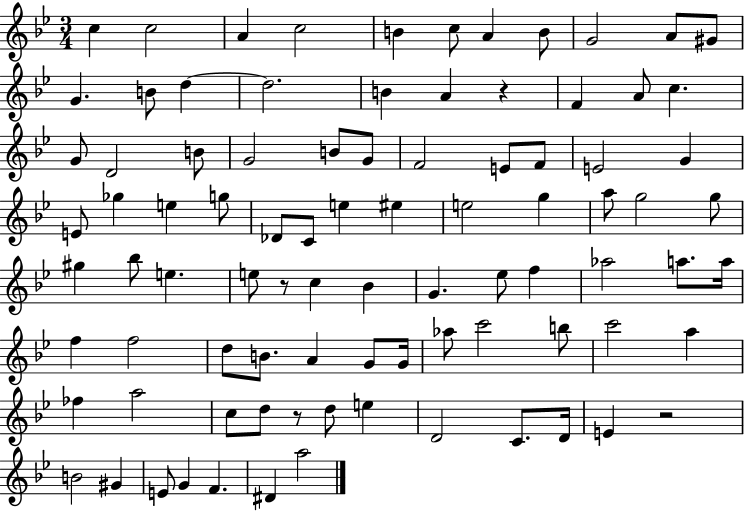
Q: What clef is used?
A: treble